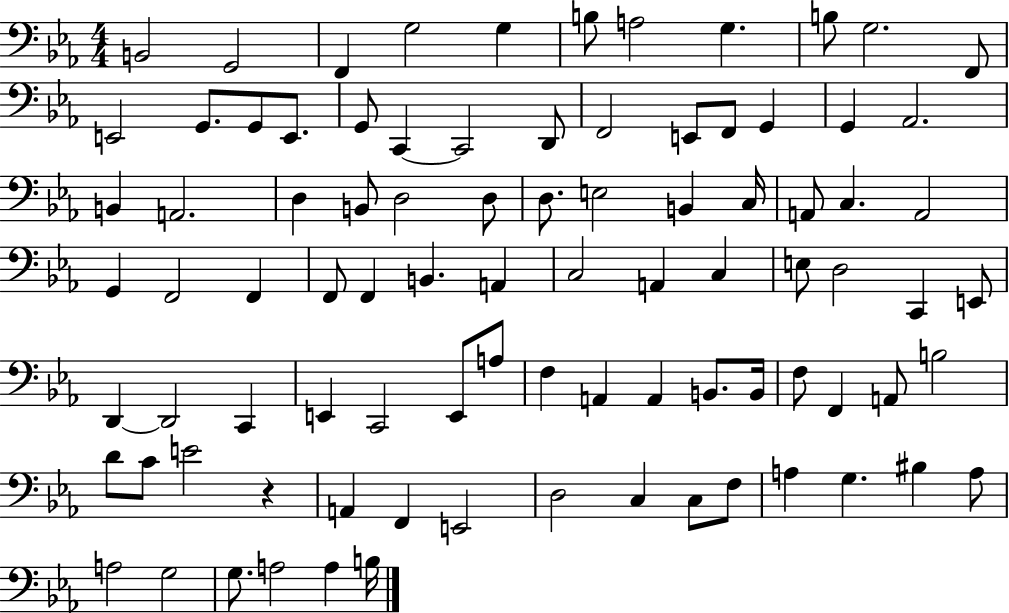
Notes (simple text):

B2/h G2/h F2/q G3/h G3/q B3/e A3/h G3/q. B3/e G3/h. F2/e E2/h G2/e. G2/e E2/e. G2/e C2/q C2/h D2/e F2/h E2/e F2/e G2/q G2/q Ab2/h. B2/q A2/h. D3/q B2/e D3/h D3/e D3/e. E3/h B2/q C3/s A2/e C3/q. A2/h G2/q F2/h F2/q F2/e F2/q B2/q. A2/q C3/h A2/q C3/q E3/e D3/h C2/q E2/e D2/q D2/h C2/q E2/q C2/h E2/e A3/e F3/q A2/q A2/q B2/e. B2/s F3/e F2/q A2/e B3/h D4/e C4/e E4/h R/q A2/q F2/q E2/h D3/h C3/q C3/e F3/e A3/q G3/q. B#3/q A3/e A3/h G3/h G3/e. A3/h A3/q B3/s